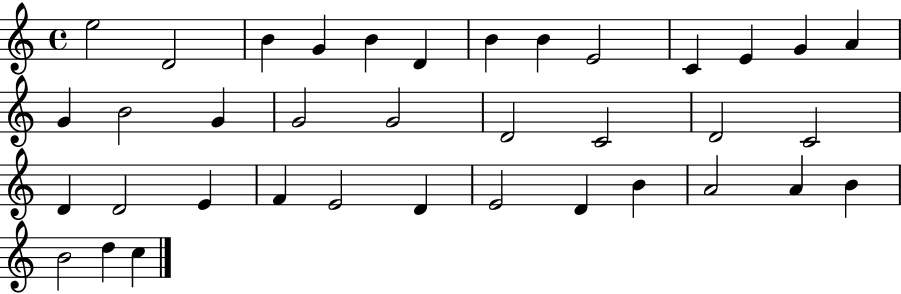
{
  \clef treble
  \time 4/4
  \defaultTimeSignature
  \key c \major
  e''2 d'2 | b'4 g'4 b'4 d'4 | b'4 b'4 e'2 | c'4 e'4 g'4 a'4 | \break g'4 b'2 g'4 | g'2 g'2 | d'2 c'2 | d'2 c'2 | \break d'4 d'2 e'4 | f'4 e'2 d'4 | e'2 d'4 b'4 | a'2 a'4 b'4 | \break b'2 d''4 c''4 | \bar "|."
}